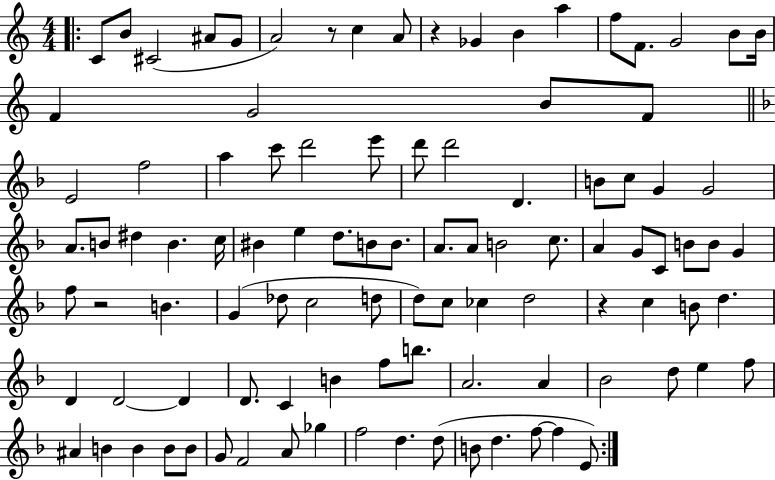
X:1
T:
M:4/4
L:1/8
K:C
|: C B (^C4 ^A G | A4) z c2 A | z2 _G2 B2 a2 | f F3/2 G4 B B/2 |
F2 G4 B F ||
K:F
E4 f4 | a2 c' d'4 e' | d' d'4 D3 | =B c G2 G4 |
A3/2 =B ^d2 =B3 c/2 | ^B2 e2 d3/2 =B =B3/2 | A3/2 A =B4 c3/2 | A2 G C =B =B G2 |
f z4 =B3 | (G2 _d c4 =d | d) c _c2 d4 | z2 c2 =B d3 |
D2 D4- D2 | D3/2 C2 =B2 f =b3/2 | A6 A2 | B4 d e2 f |
^A2 =B2 =B2 =B =B | G F4 A _g2 | f4 d3 (d | =B d3 f- f2 E) :|